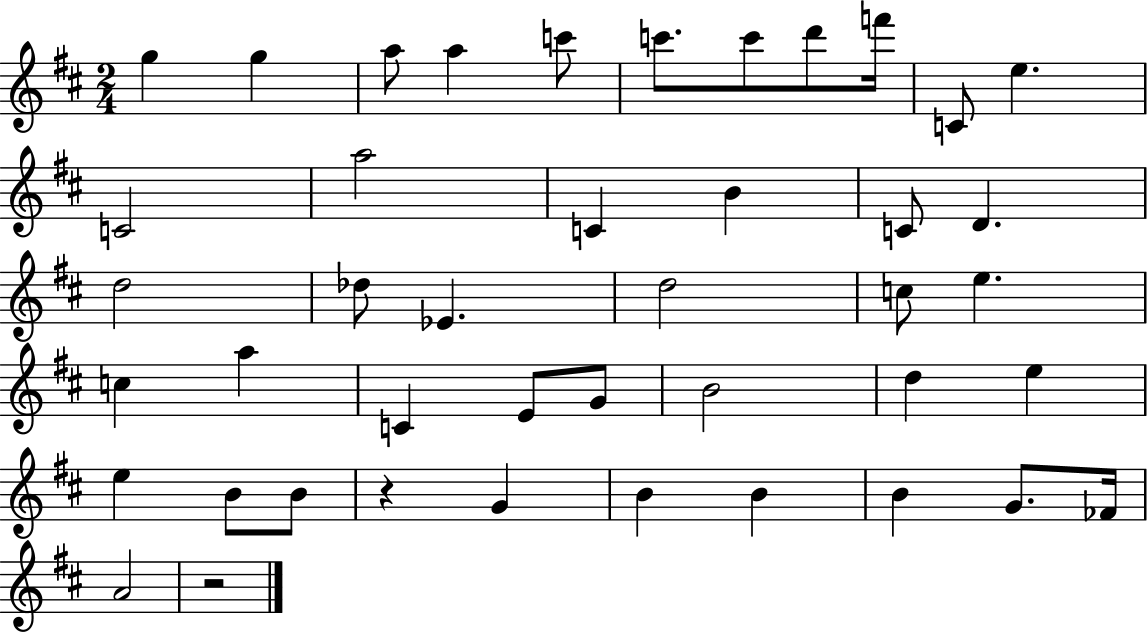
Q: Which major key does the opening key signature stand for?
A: D major